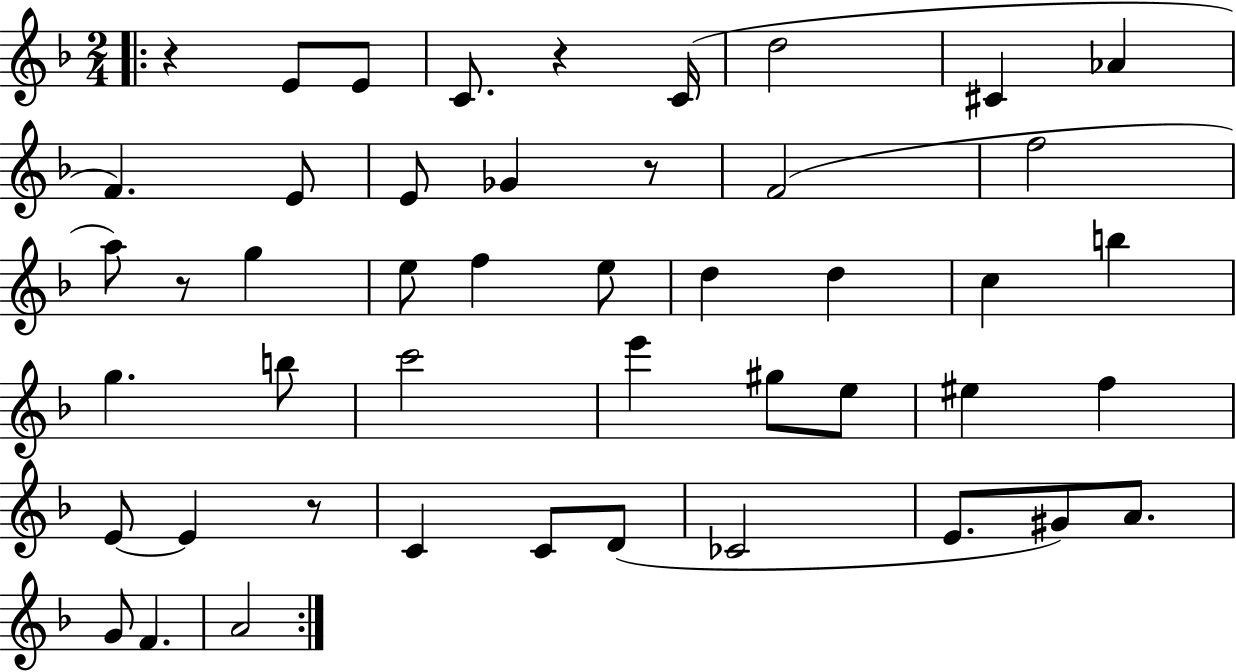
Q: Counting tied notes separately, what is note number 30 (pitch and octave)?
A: F5